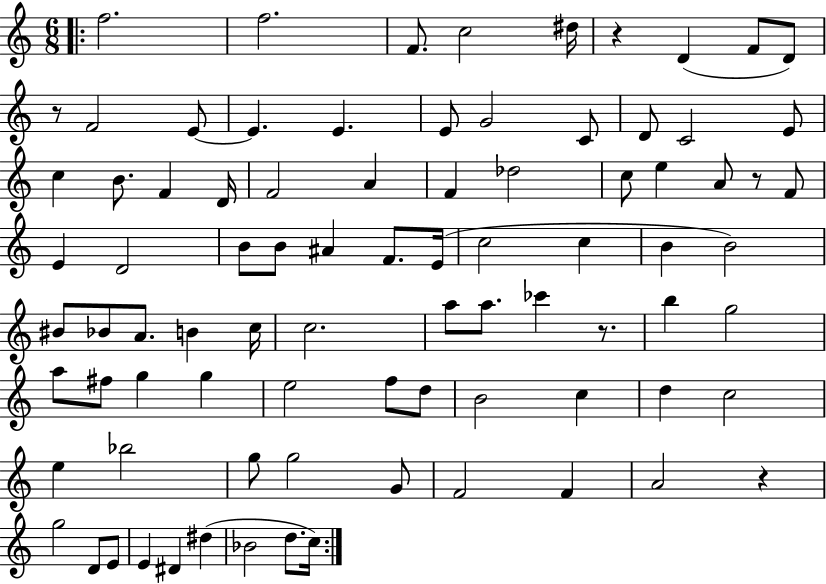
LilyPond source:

{
  \clef treble
  \numericTimeSignature
  \time 6/8
  \key c \major
  \repeat volta 2 { \bar ".|:" f''2. | f''2. | f'8. c''2 dis''16 | r4 d'4( f'8 d'8) | \break r8 f'2 e'8~ | e'4. e'4. | e'8 g'2 c'8 | d'8 c'2 e'8 | \break c''4 b'8. f'4 d'16 | f'2 a'4 | f'4 des''2 | c''8 e''4 a'8 r8 f'8 | \break e'4 d'2 | b'8 b'8 ais'4 f'8. e'16( | c''2 c''4 | b'4 b'2) | \break bis'8 bes'8 a'8. b'4 c''16 | c''2. | a''8 a''8. ces'''4 r8. | b''4 g''2 | \break a''8 fis''8 g''4 g''4 | e''2 f''8 d''8 | b'2 c''4 | d''4 c''2 | \break e''4 bes''2 | g''8 g''2 g'8 | f'2 f'4 | a'2 r4 | \break g''2 d'8 e'8 | e'4 dis'4 dis''4( | bes'2 d''8. c''16) | }
}